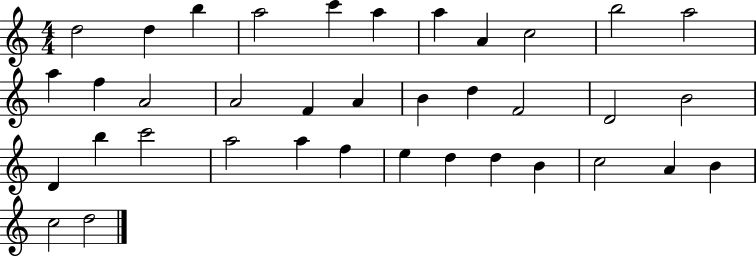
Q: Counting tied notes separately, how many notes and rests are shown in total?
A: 37